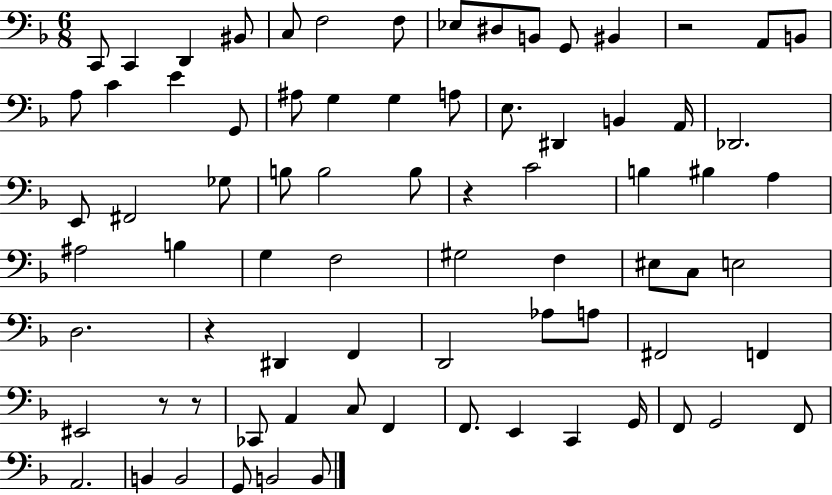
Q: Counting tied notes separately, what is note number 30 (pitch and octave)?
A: Gb3